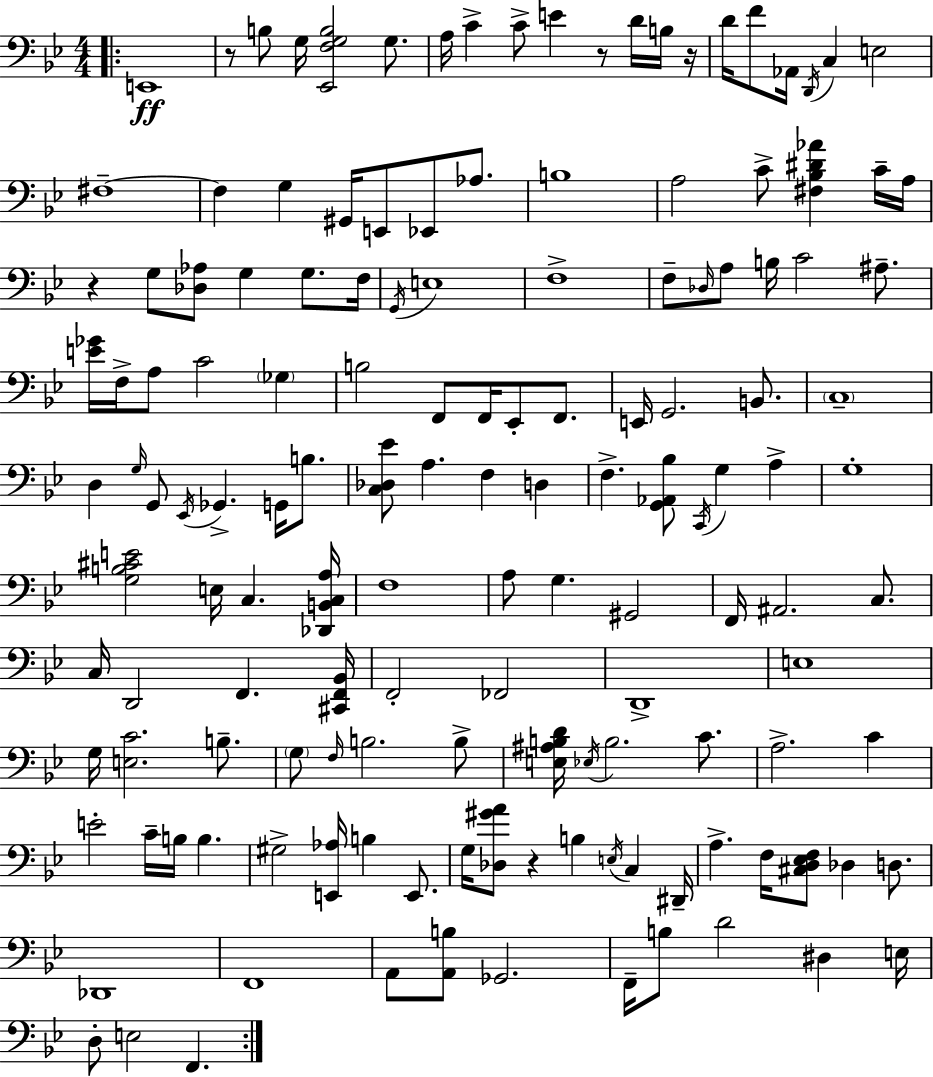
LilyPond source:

{
  \clef bass
  \numericTimeSignature
  \time 4/4
  \key g \minor
  \repeat volta 2 { \bar ".|:" e,1\ff | r8 b8 g16 <ees, f g b>2 g8. | a16 c'4-> c'8-> e'4 r8 d'16 b16 r16 | d'16 f'8 aes,16 \acciaccatura { d,16 } c4 e2 | \break fis1--~ | fis4 g4 gis,16 e,8 ees,8 aes8. | b1 | a2 c'8-> <fis bes dis' aes'>4 c'16-- a16 | \break r4 g8 <des aes>8 g4 g8. f16 | \acciaccatura { g,16 } e1 | f1-> | f8-- \grace { des16 } a8 b16 c'2 ais8.-- | \break <e' ges'>16 f16-> a8 c'2 \parenthesize ges4 | b2 f,8 f,16 ees,8-. f,8. | e,16 g,2. b,8. | \parenthesize c1-- | \break d4 \grace { g16 } g,8 \acciaccatura { ees,16 } ges,4.-> g,16 b8. | <c des ees'>8 a4. f4 d4 | f4.-> <g, aes, bes>8 \acciaccatura { c,16 } g4 a4-> | g1-. | \break <g b cis' e'>2 e16 c4. <des, b, c a>16 | f1 | a8 g4. gis,2 | f,16 ais,2. c8. | \break c16 d,2 f,4. <cis, f, bes,>16 | f,2-. fes,2 | d,1-> | e1 | \break g16 <e c'>2. b8.-- | \parenthesize g8 \grace { f16 } b2. b8-> | <e ais b d'>16 \acciaccatura { ees16 } b2. c'8. | a2.-> c'4 | \break e'2-. c'16-- b16 b4. | gis2-> <e, aes>16 b4 e,8. | g16 <des gis' a'>8 r4 b4 \acciaccatura { e16 } c4 dis,16-- | a4.-> f16 <cis d ees f>8 des4 d8. | \break des,1 | f,1 | a,8 <a, b>8 ges,2. | f,16-- b8 d'2 dis4 e16 | \break d8-. e2 f,4. | }
}